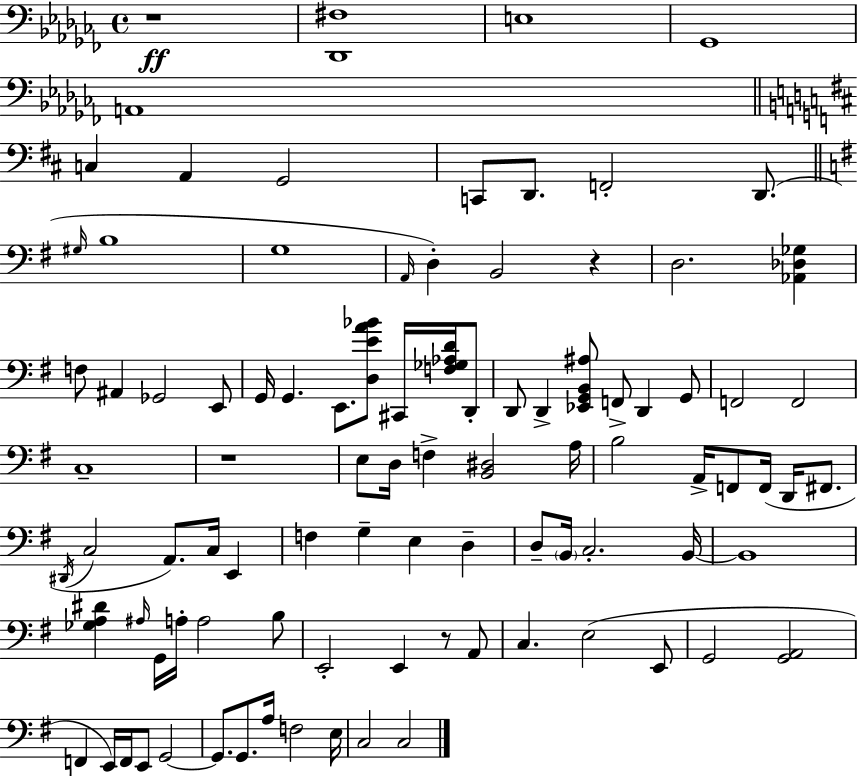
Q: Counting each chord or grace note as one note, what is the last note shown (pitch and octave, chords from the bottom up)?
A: C3